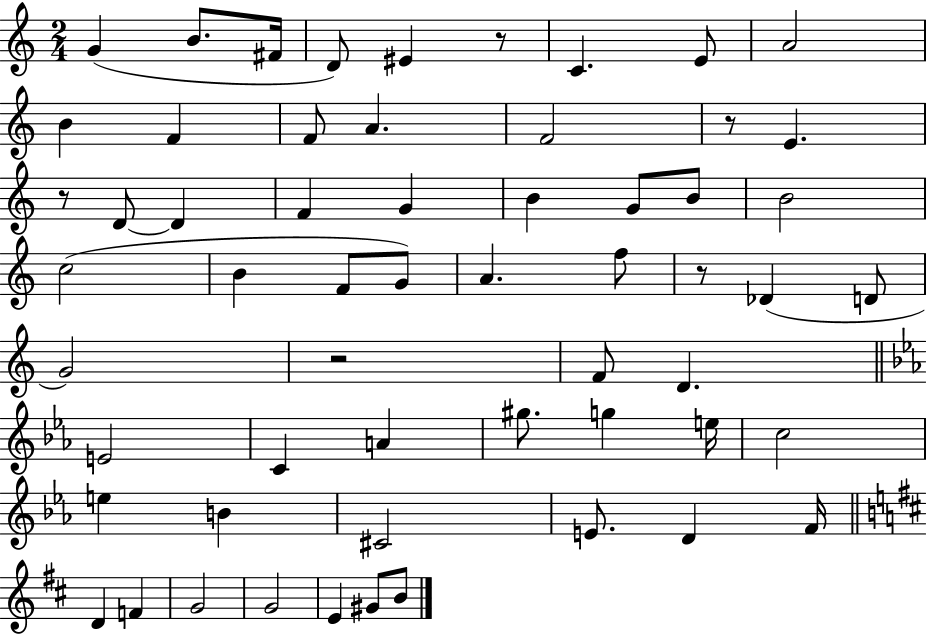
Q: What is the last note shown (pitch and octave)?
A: B4